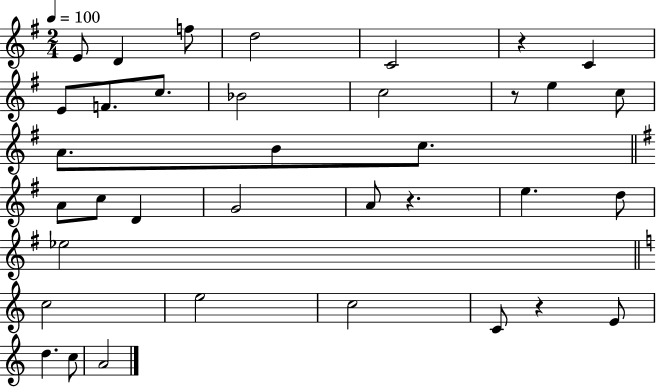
E4/e D4/q F5/e D5/h C4/h R/q C4/q E4/e F4/e. C5/e. Bb4/h C5/h R/e E5/q C5/e A4/e. B4/e C5/e. A4/e C5/e D4/q G4/h A4/e R/q. E5/q. D5/e Eb5/h C5/h E5/h C5/h C4/e R/q E4/e D5/q. C5/e A4/h